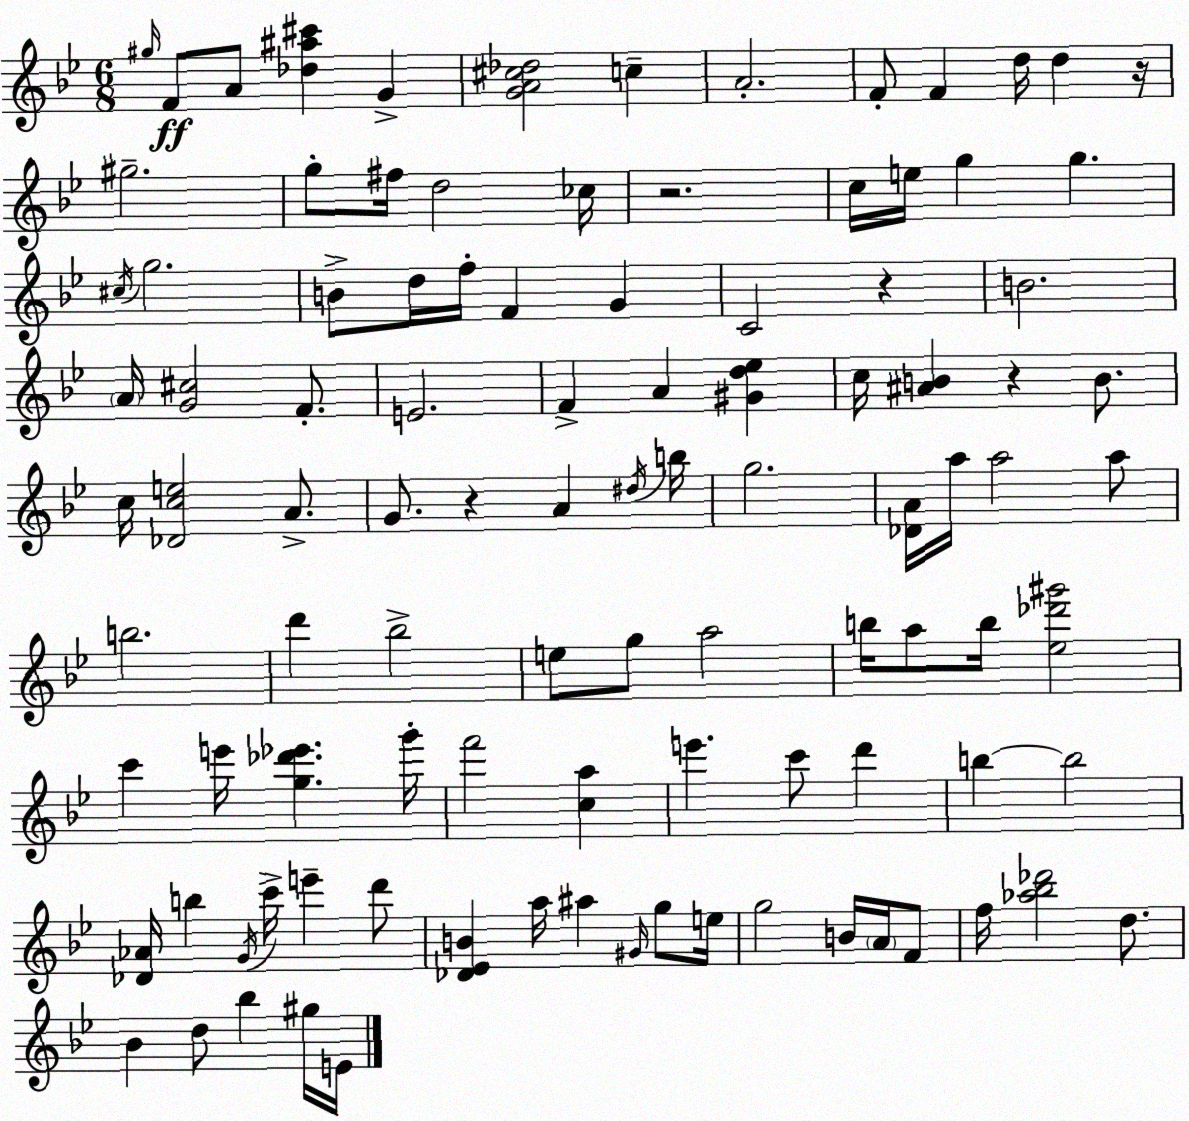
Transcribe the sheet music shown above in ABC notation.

X:1
T:
M:6/8
L:1/8
K:Gm
{^g/2} !ff!F A [_d^a^c']2 !accent!=G2 | [GA^c_d]4 !tenuto!=c2 | .A6 | .F F2 d/2 d2 z/2 |
!tenuto!^g6 | .g ^f/2 d4 _c/2 | z6 | c/2 =e/2 g2 g3 |
{/^c/2} g6 | !accent!=B d/2 .f/2 F2 G2 | C4 z2 | =B6 |
A/2 [G^c]4 .F3/2 | =E6 | !accent!F2 A2 [^Gde]2 | c/2 [^A=B]2 z2 =B3/2 |
c/2 [_Dc=e]4 !accent!A3/2 | G3/2 z2 A2 {/^d/2} =b/2 | g6 | [_DA]/2 a/2 a4 a |
=b6 | d'2 !accent!b4 | =e g a4 | =b/2 a =b/2 [e_d'^g']4 |
c'2 =e'/2 [g_d'_e']3 .g'/2 | f'4 [ca]2 | =e'3 c' d'2 | =b2- =b4 |
[_D_A]/2 =b2 {/G/2} !accent!c'/2 !tenuto!=e'2 =d' | [_DE=B]2 a/2 ^a2 {^G/2} =g =e/2 | g4 =B/2 A/2 F | f/2 [_ab_d']4 =d3/2 |
B2 d b2 ^g/2 =E/2 |]